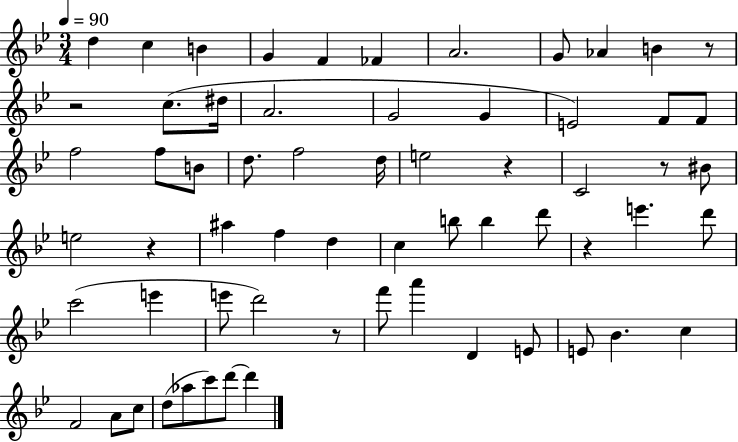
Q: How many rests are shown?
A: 7